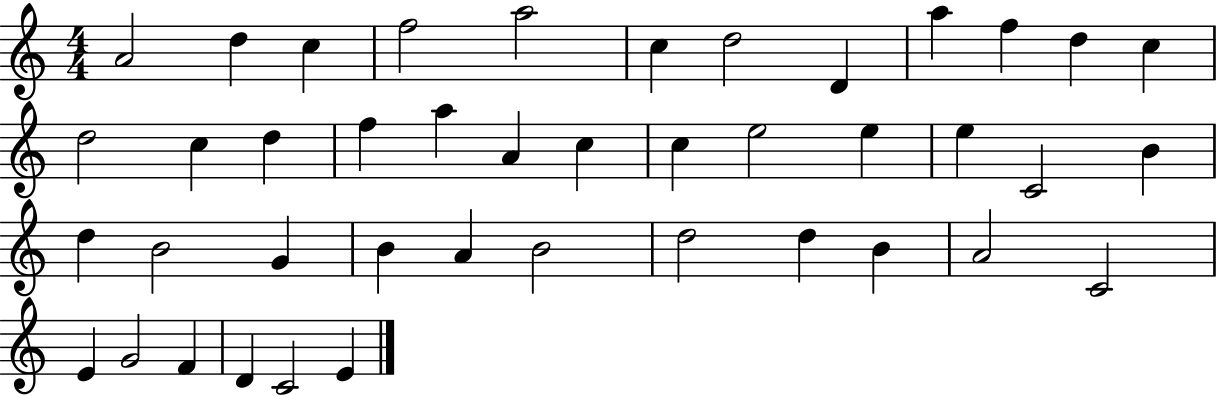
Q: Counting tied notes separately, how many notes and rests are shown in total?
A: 42